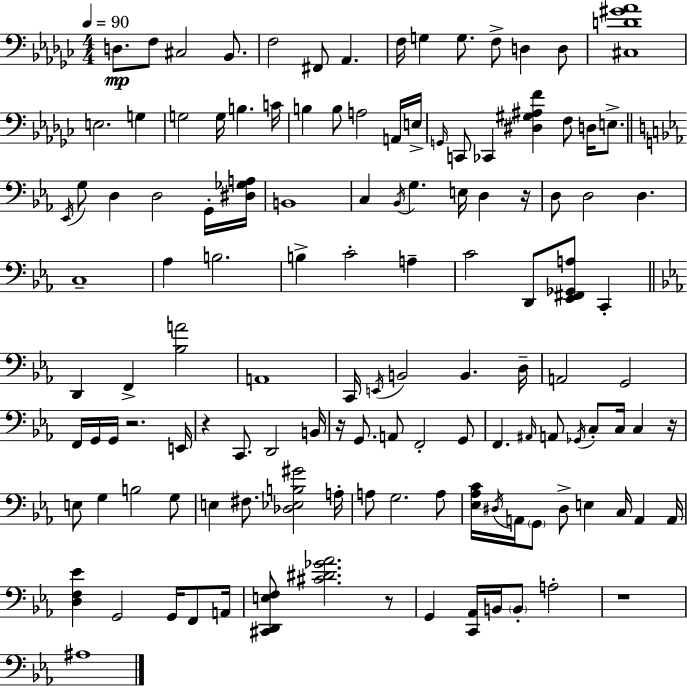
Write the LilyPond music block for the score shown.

{
  \clef bass
  \numericTimeSignature
  \time 4/4
  \key ees \minor
  \tempo 4 = 90
  d8.\mp f8 cis2 bes,8. | f2 fis,8 aes,4. | f16 g4 g8. f8-> d4 d8 | <cis d' gis' aes'>1 | \break e2. g4 | g2 g16 b4. c'16 | b4 b8 a2 a,16 e16-> | \grace { g,16 } c,8 ces,4 <dis gis ais f'>4 f8 d16 e8.-> | \break \bar "||" \break \key ees \major \acciaccatura { ees,16 } g8 d4 d2 g,16-. <dis ges a>16 | b,1 | c4 \acciaccatura { bes,16 } g4. e16 d4 r16 | d8 d2 d4. | \break c1-- | aes4 b2. | b4-> c'2-. a4-- | c'2 d,8 <ees, fis, ges, a>8 c,4-. | \break \bar "||" \break \key ees \major d,4 f,4-> <bes a'>2 | a,1 | c,16 \acciaccatura { e,16 } b,2 b,4. d16-- | a,2 g,2 | \break f,16 g,16 g,16 r2. e,16 | r4 c,8. d,2 b,16 | r16 g,8. a,8 f,2-. g,8 | f,4. \grace { ais,16 } a,8 \acciaccatura { ges,16 } c8-. c16 c4 r16 | \break e8 g4 b2 g8 | e4 fis8. <des ees b gis'>2 a16-. | a8 g2. a8 | <ees aes c'>16 \acciaccatura { dis16 } a,16 \parenthesize g,8 dis8-> e4 c16 a,4 a,16 | \break <d f ees'>4 g,2 g,16 f,8 a,16 | <cis, d, e f>8 <cis' dis' ges' aes'>2. r8 | g,4 <c, aes,>16 b,16 \parenthesize b,8-. a2-. | r1 | \break ais1 | \bar "|."
}